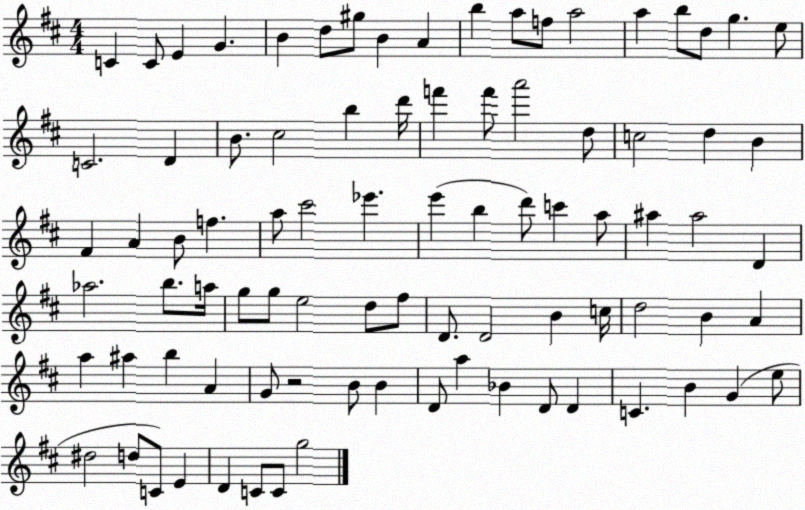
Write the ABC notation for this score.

X:1
T:
M:4/4
L:1/8
K:D
=C2 =C E2 G3 | B2 d ^g B2 A2 | b2 a =f a4 | a2 b d g3 e |
=C6 D2 | B3/2 c4 b2 d'/2 | =f'2 =f' a'4 d | =c4 d2 B2 |
F2 A2 B =f3 | a c'4 _e'3 | (e'2 b2 d') =c'2 a | ^a2 ^a4 D2 |
_a6 b3/2 =a/2 | g g e4 d f | D3/2 D4 B2 =c/2 | d4 B2 A2 |
a2 ^a2 b2 =A2 | G z4 B B2 | D a2 _B2 D D2 | =C3 B2 (G2 e |
^d4 =d =C) E2 | D2 =C =C g4 |]